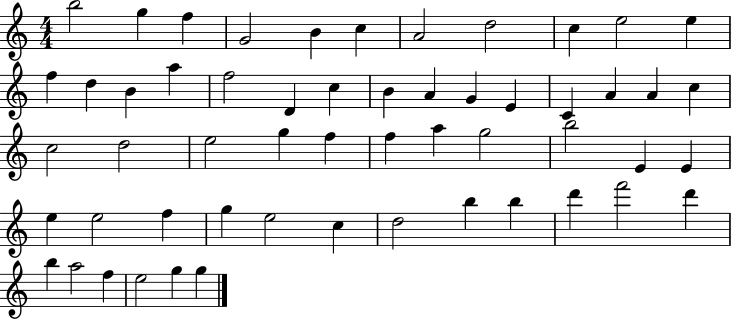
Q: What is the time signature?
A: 4/4